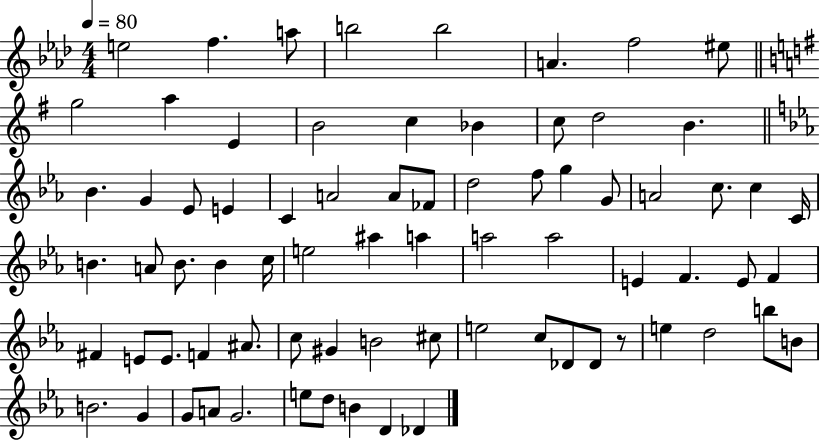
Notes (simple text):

E5/h F5/q. A5/e B5/h B5/h A4/q. F5/h E#5/e G5/h A5/q E4/q B4/h C5/q Bb4/q C5/e D5/h B4/q. Bb4/q. G4/q Eb4/e E4/q C4/q A4/h A4/e Fb4/e D5/h F5/e G5/q G4/e A4/h C5/e. C5/q C4/s B4/q. A4/e B4/e. B4/q C5/s E5/h A#5/q A5/q A5/h A5/h E4/q F4/q. E4/e F4/q F#4/q E4/e E4/e. F4/q A#4/e. C5/e G#4/q B4/h C#5/e E5/h C5/e Db4/e Db4/e R/e E5/q D5/h B5/e B4/e B4/h. G4/q G4/e A4/e G4/h. E5/e D5/e B4/q D4/q Db4/q